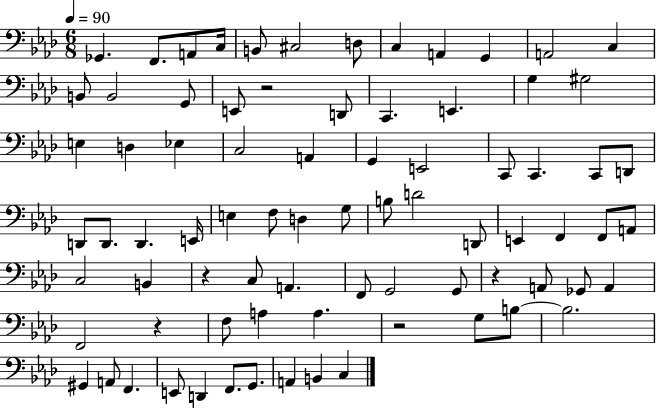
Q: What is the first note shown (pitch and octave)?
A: Gb2